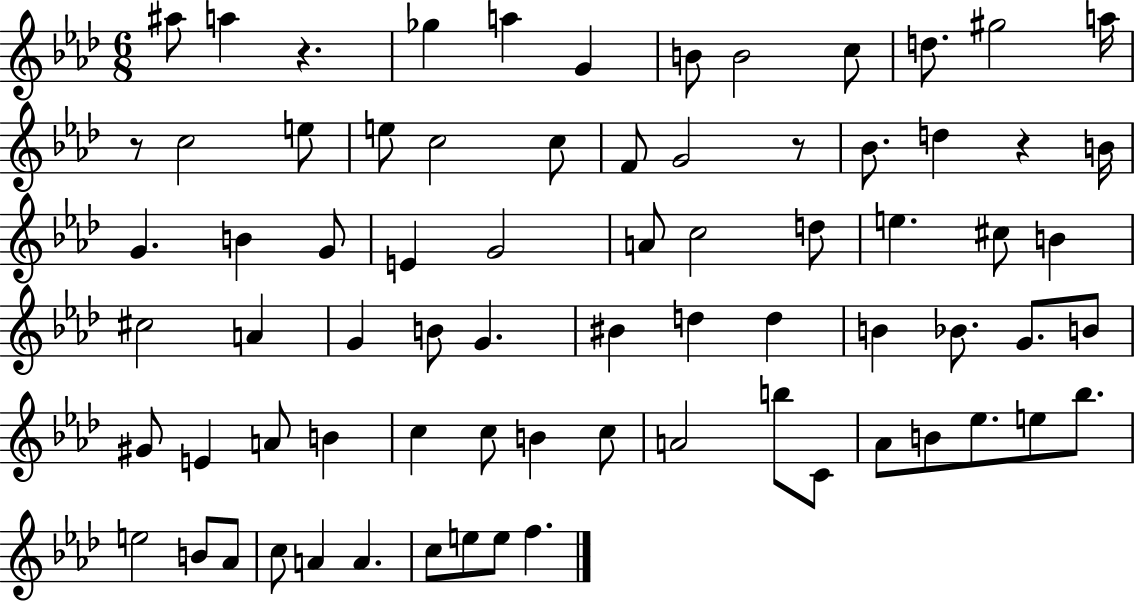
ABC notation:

X:1
T:
M:6/8
L:1/8
K:Ab
^a =a2 z3 | _g2 =a2 =G2 | =B =B4 c | =d3/2 ^g4 =a/2 |
z c4 =e | =e c4 c | F G4 z | B3/2 =d2 z2 =B/2 |
G3 =B2 G | =E2 G4 | =A c4 =d | =e3 ^c =B2 |
^c4 =A2 | G2 =B G3 | ^B2 =d2 =d2 | =B2 _B3/2 G3/2 =B |
^G =E2 =A =B2 | c2 c =B2 c | =A4 =b C | A =B e3/2 =e _b3/2 |
=e4 =B A | c =A2 =A3 | c =e =e f3 |]